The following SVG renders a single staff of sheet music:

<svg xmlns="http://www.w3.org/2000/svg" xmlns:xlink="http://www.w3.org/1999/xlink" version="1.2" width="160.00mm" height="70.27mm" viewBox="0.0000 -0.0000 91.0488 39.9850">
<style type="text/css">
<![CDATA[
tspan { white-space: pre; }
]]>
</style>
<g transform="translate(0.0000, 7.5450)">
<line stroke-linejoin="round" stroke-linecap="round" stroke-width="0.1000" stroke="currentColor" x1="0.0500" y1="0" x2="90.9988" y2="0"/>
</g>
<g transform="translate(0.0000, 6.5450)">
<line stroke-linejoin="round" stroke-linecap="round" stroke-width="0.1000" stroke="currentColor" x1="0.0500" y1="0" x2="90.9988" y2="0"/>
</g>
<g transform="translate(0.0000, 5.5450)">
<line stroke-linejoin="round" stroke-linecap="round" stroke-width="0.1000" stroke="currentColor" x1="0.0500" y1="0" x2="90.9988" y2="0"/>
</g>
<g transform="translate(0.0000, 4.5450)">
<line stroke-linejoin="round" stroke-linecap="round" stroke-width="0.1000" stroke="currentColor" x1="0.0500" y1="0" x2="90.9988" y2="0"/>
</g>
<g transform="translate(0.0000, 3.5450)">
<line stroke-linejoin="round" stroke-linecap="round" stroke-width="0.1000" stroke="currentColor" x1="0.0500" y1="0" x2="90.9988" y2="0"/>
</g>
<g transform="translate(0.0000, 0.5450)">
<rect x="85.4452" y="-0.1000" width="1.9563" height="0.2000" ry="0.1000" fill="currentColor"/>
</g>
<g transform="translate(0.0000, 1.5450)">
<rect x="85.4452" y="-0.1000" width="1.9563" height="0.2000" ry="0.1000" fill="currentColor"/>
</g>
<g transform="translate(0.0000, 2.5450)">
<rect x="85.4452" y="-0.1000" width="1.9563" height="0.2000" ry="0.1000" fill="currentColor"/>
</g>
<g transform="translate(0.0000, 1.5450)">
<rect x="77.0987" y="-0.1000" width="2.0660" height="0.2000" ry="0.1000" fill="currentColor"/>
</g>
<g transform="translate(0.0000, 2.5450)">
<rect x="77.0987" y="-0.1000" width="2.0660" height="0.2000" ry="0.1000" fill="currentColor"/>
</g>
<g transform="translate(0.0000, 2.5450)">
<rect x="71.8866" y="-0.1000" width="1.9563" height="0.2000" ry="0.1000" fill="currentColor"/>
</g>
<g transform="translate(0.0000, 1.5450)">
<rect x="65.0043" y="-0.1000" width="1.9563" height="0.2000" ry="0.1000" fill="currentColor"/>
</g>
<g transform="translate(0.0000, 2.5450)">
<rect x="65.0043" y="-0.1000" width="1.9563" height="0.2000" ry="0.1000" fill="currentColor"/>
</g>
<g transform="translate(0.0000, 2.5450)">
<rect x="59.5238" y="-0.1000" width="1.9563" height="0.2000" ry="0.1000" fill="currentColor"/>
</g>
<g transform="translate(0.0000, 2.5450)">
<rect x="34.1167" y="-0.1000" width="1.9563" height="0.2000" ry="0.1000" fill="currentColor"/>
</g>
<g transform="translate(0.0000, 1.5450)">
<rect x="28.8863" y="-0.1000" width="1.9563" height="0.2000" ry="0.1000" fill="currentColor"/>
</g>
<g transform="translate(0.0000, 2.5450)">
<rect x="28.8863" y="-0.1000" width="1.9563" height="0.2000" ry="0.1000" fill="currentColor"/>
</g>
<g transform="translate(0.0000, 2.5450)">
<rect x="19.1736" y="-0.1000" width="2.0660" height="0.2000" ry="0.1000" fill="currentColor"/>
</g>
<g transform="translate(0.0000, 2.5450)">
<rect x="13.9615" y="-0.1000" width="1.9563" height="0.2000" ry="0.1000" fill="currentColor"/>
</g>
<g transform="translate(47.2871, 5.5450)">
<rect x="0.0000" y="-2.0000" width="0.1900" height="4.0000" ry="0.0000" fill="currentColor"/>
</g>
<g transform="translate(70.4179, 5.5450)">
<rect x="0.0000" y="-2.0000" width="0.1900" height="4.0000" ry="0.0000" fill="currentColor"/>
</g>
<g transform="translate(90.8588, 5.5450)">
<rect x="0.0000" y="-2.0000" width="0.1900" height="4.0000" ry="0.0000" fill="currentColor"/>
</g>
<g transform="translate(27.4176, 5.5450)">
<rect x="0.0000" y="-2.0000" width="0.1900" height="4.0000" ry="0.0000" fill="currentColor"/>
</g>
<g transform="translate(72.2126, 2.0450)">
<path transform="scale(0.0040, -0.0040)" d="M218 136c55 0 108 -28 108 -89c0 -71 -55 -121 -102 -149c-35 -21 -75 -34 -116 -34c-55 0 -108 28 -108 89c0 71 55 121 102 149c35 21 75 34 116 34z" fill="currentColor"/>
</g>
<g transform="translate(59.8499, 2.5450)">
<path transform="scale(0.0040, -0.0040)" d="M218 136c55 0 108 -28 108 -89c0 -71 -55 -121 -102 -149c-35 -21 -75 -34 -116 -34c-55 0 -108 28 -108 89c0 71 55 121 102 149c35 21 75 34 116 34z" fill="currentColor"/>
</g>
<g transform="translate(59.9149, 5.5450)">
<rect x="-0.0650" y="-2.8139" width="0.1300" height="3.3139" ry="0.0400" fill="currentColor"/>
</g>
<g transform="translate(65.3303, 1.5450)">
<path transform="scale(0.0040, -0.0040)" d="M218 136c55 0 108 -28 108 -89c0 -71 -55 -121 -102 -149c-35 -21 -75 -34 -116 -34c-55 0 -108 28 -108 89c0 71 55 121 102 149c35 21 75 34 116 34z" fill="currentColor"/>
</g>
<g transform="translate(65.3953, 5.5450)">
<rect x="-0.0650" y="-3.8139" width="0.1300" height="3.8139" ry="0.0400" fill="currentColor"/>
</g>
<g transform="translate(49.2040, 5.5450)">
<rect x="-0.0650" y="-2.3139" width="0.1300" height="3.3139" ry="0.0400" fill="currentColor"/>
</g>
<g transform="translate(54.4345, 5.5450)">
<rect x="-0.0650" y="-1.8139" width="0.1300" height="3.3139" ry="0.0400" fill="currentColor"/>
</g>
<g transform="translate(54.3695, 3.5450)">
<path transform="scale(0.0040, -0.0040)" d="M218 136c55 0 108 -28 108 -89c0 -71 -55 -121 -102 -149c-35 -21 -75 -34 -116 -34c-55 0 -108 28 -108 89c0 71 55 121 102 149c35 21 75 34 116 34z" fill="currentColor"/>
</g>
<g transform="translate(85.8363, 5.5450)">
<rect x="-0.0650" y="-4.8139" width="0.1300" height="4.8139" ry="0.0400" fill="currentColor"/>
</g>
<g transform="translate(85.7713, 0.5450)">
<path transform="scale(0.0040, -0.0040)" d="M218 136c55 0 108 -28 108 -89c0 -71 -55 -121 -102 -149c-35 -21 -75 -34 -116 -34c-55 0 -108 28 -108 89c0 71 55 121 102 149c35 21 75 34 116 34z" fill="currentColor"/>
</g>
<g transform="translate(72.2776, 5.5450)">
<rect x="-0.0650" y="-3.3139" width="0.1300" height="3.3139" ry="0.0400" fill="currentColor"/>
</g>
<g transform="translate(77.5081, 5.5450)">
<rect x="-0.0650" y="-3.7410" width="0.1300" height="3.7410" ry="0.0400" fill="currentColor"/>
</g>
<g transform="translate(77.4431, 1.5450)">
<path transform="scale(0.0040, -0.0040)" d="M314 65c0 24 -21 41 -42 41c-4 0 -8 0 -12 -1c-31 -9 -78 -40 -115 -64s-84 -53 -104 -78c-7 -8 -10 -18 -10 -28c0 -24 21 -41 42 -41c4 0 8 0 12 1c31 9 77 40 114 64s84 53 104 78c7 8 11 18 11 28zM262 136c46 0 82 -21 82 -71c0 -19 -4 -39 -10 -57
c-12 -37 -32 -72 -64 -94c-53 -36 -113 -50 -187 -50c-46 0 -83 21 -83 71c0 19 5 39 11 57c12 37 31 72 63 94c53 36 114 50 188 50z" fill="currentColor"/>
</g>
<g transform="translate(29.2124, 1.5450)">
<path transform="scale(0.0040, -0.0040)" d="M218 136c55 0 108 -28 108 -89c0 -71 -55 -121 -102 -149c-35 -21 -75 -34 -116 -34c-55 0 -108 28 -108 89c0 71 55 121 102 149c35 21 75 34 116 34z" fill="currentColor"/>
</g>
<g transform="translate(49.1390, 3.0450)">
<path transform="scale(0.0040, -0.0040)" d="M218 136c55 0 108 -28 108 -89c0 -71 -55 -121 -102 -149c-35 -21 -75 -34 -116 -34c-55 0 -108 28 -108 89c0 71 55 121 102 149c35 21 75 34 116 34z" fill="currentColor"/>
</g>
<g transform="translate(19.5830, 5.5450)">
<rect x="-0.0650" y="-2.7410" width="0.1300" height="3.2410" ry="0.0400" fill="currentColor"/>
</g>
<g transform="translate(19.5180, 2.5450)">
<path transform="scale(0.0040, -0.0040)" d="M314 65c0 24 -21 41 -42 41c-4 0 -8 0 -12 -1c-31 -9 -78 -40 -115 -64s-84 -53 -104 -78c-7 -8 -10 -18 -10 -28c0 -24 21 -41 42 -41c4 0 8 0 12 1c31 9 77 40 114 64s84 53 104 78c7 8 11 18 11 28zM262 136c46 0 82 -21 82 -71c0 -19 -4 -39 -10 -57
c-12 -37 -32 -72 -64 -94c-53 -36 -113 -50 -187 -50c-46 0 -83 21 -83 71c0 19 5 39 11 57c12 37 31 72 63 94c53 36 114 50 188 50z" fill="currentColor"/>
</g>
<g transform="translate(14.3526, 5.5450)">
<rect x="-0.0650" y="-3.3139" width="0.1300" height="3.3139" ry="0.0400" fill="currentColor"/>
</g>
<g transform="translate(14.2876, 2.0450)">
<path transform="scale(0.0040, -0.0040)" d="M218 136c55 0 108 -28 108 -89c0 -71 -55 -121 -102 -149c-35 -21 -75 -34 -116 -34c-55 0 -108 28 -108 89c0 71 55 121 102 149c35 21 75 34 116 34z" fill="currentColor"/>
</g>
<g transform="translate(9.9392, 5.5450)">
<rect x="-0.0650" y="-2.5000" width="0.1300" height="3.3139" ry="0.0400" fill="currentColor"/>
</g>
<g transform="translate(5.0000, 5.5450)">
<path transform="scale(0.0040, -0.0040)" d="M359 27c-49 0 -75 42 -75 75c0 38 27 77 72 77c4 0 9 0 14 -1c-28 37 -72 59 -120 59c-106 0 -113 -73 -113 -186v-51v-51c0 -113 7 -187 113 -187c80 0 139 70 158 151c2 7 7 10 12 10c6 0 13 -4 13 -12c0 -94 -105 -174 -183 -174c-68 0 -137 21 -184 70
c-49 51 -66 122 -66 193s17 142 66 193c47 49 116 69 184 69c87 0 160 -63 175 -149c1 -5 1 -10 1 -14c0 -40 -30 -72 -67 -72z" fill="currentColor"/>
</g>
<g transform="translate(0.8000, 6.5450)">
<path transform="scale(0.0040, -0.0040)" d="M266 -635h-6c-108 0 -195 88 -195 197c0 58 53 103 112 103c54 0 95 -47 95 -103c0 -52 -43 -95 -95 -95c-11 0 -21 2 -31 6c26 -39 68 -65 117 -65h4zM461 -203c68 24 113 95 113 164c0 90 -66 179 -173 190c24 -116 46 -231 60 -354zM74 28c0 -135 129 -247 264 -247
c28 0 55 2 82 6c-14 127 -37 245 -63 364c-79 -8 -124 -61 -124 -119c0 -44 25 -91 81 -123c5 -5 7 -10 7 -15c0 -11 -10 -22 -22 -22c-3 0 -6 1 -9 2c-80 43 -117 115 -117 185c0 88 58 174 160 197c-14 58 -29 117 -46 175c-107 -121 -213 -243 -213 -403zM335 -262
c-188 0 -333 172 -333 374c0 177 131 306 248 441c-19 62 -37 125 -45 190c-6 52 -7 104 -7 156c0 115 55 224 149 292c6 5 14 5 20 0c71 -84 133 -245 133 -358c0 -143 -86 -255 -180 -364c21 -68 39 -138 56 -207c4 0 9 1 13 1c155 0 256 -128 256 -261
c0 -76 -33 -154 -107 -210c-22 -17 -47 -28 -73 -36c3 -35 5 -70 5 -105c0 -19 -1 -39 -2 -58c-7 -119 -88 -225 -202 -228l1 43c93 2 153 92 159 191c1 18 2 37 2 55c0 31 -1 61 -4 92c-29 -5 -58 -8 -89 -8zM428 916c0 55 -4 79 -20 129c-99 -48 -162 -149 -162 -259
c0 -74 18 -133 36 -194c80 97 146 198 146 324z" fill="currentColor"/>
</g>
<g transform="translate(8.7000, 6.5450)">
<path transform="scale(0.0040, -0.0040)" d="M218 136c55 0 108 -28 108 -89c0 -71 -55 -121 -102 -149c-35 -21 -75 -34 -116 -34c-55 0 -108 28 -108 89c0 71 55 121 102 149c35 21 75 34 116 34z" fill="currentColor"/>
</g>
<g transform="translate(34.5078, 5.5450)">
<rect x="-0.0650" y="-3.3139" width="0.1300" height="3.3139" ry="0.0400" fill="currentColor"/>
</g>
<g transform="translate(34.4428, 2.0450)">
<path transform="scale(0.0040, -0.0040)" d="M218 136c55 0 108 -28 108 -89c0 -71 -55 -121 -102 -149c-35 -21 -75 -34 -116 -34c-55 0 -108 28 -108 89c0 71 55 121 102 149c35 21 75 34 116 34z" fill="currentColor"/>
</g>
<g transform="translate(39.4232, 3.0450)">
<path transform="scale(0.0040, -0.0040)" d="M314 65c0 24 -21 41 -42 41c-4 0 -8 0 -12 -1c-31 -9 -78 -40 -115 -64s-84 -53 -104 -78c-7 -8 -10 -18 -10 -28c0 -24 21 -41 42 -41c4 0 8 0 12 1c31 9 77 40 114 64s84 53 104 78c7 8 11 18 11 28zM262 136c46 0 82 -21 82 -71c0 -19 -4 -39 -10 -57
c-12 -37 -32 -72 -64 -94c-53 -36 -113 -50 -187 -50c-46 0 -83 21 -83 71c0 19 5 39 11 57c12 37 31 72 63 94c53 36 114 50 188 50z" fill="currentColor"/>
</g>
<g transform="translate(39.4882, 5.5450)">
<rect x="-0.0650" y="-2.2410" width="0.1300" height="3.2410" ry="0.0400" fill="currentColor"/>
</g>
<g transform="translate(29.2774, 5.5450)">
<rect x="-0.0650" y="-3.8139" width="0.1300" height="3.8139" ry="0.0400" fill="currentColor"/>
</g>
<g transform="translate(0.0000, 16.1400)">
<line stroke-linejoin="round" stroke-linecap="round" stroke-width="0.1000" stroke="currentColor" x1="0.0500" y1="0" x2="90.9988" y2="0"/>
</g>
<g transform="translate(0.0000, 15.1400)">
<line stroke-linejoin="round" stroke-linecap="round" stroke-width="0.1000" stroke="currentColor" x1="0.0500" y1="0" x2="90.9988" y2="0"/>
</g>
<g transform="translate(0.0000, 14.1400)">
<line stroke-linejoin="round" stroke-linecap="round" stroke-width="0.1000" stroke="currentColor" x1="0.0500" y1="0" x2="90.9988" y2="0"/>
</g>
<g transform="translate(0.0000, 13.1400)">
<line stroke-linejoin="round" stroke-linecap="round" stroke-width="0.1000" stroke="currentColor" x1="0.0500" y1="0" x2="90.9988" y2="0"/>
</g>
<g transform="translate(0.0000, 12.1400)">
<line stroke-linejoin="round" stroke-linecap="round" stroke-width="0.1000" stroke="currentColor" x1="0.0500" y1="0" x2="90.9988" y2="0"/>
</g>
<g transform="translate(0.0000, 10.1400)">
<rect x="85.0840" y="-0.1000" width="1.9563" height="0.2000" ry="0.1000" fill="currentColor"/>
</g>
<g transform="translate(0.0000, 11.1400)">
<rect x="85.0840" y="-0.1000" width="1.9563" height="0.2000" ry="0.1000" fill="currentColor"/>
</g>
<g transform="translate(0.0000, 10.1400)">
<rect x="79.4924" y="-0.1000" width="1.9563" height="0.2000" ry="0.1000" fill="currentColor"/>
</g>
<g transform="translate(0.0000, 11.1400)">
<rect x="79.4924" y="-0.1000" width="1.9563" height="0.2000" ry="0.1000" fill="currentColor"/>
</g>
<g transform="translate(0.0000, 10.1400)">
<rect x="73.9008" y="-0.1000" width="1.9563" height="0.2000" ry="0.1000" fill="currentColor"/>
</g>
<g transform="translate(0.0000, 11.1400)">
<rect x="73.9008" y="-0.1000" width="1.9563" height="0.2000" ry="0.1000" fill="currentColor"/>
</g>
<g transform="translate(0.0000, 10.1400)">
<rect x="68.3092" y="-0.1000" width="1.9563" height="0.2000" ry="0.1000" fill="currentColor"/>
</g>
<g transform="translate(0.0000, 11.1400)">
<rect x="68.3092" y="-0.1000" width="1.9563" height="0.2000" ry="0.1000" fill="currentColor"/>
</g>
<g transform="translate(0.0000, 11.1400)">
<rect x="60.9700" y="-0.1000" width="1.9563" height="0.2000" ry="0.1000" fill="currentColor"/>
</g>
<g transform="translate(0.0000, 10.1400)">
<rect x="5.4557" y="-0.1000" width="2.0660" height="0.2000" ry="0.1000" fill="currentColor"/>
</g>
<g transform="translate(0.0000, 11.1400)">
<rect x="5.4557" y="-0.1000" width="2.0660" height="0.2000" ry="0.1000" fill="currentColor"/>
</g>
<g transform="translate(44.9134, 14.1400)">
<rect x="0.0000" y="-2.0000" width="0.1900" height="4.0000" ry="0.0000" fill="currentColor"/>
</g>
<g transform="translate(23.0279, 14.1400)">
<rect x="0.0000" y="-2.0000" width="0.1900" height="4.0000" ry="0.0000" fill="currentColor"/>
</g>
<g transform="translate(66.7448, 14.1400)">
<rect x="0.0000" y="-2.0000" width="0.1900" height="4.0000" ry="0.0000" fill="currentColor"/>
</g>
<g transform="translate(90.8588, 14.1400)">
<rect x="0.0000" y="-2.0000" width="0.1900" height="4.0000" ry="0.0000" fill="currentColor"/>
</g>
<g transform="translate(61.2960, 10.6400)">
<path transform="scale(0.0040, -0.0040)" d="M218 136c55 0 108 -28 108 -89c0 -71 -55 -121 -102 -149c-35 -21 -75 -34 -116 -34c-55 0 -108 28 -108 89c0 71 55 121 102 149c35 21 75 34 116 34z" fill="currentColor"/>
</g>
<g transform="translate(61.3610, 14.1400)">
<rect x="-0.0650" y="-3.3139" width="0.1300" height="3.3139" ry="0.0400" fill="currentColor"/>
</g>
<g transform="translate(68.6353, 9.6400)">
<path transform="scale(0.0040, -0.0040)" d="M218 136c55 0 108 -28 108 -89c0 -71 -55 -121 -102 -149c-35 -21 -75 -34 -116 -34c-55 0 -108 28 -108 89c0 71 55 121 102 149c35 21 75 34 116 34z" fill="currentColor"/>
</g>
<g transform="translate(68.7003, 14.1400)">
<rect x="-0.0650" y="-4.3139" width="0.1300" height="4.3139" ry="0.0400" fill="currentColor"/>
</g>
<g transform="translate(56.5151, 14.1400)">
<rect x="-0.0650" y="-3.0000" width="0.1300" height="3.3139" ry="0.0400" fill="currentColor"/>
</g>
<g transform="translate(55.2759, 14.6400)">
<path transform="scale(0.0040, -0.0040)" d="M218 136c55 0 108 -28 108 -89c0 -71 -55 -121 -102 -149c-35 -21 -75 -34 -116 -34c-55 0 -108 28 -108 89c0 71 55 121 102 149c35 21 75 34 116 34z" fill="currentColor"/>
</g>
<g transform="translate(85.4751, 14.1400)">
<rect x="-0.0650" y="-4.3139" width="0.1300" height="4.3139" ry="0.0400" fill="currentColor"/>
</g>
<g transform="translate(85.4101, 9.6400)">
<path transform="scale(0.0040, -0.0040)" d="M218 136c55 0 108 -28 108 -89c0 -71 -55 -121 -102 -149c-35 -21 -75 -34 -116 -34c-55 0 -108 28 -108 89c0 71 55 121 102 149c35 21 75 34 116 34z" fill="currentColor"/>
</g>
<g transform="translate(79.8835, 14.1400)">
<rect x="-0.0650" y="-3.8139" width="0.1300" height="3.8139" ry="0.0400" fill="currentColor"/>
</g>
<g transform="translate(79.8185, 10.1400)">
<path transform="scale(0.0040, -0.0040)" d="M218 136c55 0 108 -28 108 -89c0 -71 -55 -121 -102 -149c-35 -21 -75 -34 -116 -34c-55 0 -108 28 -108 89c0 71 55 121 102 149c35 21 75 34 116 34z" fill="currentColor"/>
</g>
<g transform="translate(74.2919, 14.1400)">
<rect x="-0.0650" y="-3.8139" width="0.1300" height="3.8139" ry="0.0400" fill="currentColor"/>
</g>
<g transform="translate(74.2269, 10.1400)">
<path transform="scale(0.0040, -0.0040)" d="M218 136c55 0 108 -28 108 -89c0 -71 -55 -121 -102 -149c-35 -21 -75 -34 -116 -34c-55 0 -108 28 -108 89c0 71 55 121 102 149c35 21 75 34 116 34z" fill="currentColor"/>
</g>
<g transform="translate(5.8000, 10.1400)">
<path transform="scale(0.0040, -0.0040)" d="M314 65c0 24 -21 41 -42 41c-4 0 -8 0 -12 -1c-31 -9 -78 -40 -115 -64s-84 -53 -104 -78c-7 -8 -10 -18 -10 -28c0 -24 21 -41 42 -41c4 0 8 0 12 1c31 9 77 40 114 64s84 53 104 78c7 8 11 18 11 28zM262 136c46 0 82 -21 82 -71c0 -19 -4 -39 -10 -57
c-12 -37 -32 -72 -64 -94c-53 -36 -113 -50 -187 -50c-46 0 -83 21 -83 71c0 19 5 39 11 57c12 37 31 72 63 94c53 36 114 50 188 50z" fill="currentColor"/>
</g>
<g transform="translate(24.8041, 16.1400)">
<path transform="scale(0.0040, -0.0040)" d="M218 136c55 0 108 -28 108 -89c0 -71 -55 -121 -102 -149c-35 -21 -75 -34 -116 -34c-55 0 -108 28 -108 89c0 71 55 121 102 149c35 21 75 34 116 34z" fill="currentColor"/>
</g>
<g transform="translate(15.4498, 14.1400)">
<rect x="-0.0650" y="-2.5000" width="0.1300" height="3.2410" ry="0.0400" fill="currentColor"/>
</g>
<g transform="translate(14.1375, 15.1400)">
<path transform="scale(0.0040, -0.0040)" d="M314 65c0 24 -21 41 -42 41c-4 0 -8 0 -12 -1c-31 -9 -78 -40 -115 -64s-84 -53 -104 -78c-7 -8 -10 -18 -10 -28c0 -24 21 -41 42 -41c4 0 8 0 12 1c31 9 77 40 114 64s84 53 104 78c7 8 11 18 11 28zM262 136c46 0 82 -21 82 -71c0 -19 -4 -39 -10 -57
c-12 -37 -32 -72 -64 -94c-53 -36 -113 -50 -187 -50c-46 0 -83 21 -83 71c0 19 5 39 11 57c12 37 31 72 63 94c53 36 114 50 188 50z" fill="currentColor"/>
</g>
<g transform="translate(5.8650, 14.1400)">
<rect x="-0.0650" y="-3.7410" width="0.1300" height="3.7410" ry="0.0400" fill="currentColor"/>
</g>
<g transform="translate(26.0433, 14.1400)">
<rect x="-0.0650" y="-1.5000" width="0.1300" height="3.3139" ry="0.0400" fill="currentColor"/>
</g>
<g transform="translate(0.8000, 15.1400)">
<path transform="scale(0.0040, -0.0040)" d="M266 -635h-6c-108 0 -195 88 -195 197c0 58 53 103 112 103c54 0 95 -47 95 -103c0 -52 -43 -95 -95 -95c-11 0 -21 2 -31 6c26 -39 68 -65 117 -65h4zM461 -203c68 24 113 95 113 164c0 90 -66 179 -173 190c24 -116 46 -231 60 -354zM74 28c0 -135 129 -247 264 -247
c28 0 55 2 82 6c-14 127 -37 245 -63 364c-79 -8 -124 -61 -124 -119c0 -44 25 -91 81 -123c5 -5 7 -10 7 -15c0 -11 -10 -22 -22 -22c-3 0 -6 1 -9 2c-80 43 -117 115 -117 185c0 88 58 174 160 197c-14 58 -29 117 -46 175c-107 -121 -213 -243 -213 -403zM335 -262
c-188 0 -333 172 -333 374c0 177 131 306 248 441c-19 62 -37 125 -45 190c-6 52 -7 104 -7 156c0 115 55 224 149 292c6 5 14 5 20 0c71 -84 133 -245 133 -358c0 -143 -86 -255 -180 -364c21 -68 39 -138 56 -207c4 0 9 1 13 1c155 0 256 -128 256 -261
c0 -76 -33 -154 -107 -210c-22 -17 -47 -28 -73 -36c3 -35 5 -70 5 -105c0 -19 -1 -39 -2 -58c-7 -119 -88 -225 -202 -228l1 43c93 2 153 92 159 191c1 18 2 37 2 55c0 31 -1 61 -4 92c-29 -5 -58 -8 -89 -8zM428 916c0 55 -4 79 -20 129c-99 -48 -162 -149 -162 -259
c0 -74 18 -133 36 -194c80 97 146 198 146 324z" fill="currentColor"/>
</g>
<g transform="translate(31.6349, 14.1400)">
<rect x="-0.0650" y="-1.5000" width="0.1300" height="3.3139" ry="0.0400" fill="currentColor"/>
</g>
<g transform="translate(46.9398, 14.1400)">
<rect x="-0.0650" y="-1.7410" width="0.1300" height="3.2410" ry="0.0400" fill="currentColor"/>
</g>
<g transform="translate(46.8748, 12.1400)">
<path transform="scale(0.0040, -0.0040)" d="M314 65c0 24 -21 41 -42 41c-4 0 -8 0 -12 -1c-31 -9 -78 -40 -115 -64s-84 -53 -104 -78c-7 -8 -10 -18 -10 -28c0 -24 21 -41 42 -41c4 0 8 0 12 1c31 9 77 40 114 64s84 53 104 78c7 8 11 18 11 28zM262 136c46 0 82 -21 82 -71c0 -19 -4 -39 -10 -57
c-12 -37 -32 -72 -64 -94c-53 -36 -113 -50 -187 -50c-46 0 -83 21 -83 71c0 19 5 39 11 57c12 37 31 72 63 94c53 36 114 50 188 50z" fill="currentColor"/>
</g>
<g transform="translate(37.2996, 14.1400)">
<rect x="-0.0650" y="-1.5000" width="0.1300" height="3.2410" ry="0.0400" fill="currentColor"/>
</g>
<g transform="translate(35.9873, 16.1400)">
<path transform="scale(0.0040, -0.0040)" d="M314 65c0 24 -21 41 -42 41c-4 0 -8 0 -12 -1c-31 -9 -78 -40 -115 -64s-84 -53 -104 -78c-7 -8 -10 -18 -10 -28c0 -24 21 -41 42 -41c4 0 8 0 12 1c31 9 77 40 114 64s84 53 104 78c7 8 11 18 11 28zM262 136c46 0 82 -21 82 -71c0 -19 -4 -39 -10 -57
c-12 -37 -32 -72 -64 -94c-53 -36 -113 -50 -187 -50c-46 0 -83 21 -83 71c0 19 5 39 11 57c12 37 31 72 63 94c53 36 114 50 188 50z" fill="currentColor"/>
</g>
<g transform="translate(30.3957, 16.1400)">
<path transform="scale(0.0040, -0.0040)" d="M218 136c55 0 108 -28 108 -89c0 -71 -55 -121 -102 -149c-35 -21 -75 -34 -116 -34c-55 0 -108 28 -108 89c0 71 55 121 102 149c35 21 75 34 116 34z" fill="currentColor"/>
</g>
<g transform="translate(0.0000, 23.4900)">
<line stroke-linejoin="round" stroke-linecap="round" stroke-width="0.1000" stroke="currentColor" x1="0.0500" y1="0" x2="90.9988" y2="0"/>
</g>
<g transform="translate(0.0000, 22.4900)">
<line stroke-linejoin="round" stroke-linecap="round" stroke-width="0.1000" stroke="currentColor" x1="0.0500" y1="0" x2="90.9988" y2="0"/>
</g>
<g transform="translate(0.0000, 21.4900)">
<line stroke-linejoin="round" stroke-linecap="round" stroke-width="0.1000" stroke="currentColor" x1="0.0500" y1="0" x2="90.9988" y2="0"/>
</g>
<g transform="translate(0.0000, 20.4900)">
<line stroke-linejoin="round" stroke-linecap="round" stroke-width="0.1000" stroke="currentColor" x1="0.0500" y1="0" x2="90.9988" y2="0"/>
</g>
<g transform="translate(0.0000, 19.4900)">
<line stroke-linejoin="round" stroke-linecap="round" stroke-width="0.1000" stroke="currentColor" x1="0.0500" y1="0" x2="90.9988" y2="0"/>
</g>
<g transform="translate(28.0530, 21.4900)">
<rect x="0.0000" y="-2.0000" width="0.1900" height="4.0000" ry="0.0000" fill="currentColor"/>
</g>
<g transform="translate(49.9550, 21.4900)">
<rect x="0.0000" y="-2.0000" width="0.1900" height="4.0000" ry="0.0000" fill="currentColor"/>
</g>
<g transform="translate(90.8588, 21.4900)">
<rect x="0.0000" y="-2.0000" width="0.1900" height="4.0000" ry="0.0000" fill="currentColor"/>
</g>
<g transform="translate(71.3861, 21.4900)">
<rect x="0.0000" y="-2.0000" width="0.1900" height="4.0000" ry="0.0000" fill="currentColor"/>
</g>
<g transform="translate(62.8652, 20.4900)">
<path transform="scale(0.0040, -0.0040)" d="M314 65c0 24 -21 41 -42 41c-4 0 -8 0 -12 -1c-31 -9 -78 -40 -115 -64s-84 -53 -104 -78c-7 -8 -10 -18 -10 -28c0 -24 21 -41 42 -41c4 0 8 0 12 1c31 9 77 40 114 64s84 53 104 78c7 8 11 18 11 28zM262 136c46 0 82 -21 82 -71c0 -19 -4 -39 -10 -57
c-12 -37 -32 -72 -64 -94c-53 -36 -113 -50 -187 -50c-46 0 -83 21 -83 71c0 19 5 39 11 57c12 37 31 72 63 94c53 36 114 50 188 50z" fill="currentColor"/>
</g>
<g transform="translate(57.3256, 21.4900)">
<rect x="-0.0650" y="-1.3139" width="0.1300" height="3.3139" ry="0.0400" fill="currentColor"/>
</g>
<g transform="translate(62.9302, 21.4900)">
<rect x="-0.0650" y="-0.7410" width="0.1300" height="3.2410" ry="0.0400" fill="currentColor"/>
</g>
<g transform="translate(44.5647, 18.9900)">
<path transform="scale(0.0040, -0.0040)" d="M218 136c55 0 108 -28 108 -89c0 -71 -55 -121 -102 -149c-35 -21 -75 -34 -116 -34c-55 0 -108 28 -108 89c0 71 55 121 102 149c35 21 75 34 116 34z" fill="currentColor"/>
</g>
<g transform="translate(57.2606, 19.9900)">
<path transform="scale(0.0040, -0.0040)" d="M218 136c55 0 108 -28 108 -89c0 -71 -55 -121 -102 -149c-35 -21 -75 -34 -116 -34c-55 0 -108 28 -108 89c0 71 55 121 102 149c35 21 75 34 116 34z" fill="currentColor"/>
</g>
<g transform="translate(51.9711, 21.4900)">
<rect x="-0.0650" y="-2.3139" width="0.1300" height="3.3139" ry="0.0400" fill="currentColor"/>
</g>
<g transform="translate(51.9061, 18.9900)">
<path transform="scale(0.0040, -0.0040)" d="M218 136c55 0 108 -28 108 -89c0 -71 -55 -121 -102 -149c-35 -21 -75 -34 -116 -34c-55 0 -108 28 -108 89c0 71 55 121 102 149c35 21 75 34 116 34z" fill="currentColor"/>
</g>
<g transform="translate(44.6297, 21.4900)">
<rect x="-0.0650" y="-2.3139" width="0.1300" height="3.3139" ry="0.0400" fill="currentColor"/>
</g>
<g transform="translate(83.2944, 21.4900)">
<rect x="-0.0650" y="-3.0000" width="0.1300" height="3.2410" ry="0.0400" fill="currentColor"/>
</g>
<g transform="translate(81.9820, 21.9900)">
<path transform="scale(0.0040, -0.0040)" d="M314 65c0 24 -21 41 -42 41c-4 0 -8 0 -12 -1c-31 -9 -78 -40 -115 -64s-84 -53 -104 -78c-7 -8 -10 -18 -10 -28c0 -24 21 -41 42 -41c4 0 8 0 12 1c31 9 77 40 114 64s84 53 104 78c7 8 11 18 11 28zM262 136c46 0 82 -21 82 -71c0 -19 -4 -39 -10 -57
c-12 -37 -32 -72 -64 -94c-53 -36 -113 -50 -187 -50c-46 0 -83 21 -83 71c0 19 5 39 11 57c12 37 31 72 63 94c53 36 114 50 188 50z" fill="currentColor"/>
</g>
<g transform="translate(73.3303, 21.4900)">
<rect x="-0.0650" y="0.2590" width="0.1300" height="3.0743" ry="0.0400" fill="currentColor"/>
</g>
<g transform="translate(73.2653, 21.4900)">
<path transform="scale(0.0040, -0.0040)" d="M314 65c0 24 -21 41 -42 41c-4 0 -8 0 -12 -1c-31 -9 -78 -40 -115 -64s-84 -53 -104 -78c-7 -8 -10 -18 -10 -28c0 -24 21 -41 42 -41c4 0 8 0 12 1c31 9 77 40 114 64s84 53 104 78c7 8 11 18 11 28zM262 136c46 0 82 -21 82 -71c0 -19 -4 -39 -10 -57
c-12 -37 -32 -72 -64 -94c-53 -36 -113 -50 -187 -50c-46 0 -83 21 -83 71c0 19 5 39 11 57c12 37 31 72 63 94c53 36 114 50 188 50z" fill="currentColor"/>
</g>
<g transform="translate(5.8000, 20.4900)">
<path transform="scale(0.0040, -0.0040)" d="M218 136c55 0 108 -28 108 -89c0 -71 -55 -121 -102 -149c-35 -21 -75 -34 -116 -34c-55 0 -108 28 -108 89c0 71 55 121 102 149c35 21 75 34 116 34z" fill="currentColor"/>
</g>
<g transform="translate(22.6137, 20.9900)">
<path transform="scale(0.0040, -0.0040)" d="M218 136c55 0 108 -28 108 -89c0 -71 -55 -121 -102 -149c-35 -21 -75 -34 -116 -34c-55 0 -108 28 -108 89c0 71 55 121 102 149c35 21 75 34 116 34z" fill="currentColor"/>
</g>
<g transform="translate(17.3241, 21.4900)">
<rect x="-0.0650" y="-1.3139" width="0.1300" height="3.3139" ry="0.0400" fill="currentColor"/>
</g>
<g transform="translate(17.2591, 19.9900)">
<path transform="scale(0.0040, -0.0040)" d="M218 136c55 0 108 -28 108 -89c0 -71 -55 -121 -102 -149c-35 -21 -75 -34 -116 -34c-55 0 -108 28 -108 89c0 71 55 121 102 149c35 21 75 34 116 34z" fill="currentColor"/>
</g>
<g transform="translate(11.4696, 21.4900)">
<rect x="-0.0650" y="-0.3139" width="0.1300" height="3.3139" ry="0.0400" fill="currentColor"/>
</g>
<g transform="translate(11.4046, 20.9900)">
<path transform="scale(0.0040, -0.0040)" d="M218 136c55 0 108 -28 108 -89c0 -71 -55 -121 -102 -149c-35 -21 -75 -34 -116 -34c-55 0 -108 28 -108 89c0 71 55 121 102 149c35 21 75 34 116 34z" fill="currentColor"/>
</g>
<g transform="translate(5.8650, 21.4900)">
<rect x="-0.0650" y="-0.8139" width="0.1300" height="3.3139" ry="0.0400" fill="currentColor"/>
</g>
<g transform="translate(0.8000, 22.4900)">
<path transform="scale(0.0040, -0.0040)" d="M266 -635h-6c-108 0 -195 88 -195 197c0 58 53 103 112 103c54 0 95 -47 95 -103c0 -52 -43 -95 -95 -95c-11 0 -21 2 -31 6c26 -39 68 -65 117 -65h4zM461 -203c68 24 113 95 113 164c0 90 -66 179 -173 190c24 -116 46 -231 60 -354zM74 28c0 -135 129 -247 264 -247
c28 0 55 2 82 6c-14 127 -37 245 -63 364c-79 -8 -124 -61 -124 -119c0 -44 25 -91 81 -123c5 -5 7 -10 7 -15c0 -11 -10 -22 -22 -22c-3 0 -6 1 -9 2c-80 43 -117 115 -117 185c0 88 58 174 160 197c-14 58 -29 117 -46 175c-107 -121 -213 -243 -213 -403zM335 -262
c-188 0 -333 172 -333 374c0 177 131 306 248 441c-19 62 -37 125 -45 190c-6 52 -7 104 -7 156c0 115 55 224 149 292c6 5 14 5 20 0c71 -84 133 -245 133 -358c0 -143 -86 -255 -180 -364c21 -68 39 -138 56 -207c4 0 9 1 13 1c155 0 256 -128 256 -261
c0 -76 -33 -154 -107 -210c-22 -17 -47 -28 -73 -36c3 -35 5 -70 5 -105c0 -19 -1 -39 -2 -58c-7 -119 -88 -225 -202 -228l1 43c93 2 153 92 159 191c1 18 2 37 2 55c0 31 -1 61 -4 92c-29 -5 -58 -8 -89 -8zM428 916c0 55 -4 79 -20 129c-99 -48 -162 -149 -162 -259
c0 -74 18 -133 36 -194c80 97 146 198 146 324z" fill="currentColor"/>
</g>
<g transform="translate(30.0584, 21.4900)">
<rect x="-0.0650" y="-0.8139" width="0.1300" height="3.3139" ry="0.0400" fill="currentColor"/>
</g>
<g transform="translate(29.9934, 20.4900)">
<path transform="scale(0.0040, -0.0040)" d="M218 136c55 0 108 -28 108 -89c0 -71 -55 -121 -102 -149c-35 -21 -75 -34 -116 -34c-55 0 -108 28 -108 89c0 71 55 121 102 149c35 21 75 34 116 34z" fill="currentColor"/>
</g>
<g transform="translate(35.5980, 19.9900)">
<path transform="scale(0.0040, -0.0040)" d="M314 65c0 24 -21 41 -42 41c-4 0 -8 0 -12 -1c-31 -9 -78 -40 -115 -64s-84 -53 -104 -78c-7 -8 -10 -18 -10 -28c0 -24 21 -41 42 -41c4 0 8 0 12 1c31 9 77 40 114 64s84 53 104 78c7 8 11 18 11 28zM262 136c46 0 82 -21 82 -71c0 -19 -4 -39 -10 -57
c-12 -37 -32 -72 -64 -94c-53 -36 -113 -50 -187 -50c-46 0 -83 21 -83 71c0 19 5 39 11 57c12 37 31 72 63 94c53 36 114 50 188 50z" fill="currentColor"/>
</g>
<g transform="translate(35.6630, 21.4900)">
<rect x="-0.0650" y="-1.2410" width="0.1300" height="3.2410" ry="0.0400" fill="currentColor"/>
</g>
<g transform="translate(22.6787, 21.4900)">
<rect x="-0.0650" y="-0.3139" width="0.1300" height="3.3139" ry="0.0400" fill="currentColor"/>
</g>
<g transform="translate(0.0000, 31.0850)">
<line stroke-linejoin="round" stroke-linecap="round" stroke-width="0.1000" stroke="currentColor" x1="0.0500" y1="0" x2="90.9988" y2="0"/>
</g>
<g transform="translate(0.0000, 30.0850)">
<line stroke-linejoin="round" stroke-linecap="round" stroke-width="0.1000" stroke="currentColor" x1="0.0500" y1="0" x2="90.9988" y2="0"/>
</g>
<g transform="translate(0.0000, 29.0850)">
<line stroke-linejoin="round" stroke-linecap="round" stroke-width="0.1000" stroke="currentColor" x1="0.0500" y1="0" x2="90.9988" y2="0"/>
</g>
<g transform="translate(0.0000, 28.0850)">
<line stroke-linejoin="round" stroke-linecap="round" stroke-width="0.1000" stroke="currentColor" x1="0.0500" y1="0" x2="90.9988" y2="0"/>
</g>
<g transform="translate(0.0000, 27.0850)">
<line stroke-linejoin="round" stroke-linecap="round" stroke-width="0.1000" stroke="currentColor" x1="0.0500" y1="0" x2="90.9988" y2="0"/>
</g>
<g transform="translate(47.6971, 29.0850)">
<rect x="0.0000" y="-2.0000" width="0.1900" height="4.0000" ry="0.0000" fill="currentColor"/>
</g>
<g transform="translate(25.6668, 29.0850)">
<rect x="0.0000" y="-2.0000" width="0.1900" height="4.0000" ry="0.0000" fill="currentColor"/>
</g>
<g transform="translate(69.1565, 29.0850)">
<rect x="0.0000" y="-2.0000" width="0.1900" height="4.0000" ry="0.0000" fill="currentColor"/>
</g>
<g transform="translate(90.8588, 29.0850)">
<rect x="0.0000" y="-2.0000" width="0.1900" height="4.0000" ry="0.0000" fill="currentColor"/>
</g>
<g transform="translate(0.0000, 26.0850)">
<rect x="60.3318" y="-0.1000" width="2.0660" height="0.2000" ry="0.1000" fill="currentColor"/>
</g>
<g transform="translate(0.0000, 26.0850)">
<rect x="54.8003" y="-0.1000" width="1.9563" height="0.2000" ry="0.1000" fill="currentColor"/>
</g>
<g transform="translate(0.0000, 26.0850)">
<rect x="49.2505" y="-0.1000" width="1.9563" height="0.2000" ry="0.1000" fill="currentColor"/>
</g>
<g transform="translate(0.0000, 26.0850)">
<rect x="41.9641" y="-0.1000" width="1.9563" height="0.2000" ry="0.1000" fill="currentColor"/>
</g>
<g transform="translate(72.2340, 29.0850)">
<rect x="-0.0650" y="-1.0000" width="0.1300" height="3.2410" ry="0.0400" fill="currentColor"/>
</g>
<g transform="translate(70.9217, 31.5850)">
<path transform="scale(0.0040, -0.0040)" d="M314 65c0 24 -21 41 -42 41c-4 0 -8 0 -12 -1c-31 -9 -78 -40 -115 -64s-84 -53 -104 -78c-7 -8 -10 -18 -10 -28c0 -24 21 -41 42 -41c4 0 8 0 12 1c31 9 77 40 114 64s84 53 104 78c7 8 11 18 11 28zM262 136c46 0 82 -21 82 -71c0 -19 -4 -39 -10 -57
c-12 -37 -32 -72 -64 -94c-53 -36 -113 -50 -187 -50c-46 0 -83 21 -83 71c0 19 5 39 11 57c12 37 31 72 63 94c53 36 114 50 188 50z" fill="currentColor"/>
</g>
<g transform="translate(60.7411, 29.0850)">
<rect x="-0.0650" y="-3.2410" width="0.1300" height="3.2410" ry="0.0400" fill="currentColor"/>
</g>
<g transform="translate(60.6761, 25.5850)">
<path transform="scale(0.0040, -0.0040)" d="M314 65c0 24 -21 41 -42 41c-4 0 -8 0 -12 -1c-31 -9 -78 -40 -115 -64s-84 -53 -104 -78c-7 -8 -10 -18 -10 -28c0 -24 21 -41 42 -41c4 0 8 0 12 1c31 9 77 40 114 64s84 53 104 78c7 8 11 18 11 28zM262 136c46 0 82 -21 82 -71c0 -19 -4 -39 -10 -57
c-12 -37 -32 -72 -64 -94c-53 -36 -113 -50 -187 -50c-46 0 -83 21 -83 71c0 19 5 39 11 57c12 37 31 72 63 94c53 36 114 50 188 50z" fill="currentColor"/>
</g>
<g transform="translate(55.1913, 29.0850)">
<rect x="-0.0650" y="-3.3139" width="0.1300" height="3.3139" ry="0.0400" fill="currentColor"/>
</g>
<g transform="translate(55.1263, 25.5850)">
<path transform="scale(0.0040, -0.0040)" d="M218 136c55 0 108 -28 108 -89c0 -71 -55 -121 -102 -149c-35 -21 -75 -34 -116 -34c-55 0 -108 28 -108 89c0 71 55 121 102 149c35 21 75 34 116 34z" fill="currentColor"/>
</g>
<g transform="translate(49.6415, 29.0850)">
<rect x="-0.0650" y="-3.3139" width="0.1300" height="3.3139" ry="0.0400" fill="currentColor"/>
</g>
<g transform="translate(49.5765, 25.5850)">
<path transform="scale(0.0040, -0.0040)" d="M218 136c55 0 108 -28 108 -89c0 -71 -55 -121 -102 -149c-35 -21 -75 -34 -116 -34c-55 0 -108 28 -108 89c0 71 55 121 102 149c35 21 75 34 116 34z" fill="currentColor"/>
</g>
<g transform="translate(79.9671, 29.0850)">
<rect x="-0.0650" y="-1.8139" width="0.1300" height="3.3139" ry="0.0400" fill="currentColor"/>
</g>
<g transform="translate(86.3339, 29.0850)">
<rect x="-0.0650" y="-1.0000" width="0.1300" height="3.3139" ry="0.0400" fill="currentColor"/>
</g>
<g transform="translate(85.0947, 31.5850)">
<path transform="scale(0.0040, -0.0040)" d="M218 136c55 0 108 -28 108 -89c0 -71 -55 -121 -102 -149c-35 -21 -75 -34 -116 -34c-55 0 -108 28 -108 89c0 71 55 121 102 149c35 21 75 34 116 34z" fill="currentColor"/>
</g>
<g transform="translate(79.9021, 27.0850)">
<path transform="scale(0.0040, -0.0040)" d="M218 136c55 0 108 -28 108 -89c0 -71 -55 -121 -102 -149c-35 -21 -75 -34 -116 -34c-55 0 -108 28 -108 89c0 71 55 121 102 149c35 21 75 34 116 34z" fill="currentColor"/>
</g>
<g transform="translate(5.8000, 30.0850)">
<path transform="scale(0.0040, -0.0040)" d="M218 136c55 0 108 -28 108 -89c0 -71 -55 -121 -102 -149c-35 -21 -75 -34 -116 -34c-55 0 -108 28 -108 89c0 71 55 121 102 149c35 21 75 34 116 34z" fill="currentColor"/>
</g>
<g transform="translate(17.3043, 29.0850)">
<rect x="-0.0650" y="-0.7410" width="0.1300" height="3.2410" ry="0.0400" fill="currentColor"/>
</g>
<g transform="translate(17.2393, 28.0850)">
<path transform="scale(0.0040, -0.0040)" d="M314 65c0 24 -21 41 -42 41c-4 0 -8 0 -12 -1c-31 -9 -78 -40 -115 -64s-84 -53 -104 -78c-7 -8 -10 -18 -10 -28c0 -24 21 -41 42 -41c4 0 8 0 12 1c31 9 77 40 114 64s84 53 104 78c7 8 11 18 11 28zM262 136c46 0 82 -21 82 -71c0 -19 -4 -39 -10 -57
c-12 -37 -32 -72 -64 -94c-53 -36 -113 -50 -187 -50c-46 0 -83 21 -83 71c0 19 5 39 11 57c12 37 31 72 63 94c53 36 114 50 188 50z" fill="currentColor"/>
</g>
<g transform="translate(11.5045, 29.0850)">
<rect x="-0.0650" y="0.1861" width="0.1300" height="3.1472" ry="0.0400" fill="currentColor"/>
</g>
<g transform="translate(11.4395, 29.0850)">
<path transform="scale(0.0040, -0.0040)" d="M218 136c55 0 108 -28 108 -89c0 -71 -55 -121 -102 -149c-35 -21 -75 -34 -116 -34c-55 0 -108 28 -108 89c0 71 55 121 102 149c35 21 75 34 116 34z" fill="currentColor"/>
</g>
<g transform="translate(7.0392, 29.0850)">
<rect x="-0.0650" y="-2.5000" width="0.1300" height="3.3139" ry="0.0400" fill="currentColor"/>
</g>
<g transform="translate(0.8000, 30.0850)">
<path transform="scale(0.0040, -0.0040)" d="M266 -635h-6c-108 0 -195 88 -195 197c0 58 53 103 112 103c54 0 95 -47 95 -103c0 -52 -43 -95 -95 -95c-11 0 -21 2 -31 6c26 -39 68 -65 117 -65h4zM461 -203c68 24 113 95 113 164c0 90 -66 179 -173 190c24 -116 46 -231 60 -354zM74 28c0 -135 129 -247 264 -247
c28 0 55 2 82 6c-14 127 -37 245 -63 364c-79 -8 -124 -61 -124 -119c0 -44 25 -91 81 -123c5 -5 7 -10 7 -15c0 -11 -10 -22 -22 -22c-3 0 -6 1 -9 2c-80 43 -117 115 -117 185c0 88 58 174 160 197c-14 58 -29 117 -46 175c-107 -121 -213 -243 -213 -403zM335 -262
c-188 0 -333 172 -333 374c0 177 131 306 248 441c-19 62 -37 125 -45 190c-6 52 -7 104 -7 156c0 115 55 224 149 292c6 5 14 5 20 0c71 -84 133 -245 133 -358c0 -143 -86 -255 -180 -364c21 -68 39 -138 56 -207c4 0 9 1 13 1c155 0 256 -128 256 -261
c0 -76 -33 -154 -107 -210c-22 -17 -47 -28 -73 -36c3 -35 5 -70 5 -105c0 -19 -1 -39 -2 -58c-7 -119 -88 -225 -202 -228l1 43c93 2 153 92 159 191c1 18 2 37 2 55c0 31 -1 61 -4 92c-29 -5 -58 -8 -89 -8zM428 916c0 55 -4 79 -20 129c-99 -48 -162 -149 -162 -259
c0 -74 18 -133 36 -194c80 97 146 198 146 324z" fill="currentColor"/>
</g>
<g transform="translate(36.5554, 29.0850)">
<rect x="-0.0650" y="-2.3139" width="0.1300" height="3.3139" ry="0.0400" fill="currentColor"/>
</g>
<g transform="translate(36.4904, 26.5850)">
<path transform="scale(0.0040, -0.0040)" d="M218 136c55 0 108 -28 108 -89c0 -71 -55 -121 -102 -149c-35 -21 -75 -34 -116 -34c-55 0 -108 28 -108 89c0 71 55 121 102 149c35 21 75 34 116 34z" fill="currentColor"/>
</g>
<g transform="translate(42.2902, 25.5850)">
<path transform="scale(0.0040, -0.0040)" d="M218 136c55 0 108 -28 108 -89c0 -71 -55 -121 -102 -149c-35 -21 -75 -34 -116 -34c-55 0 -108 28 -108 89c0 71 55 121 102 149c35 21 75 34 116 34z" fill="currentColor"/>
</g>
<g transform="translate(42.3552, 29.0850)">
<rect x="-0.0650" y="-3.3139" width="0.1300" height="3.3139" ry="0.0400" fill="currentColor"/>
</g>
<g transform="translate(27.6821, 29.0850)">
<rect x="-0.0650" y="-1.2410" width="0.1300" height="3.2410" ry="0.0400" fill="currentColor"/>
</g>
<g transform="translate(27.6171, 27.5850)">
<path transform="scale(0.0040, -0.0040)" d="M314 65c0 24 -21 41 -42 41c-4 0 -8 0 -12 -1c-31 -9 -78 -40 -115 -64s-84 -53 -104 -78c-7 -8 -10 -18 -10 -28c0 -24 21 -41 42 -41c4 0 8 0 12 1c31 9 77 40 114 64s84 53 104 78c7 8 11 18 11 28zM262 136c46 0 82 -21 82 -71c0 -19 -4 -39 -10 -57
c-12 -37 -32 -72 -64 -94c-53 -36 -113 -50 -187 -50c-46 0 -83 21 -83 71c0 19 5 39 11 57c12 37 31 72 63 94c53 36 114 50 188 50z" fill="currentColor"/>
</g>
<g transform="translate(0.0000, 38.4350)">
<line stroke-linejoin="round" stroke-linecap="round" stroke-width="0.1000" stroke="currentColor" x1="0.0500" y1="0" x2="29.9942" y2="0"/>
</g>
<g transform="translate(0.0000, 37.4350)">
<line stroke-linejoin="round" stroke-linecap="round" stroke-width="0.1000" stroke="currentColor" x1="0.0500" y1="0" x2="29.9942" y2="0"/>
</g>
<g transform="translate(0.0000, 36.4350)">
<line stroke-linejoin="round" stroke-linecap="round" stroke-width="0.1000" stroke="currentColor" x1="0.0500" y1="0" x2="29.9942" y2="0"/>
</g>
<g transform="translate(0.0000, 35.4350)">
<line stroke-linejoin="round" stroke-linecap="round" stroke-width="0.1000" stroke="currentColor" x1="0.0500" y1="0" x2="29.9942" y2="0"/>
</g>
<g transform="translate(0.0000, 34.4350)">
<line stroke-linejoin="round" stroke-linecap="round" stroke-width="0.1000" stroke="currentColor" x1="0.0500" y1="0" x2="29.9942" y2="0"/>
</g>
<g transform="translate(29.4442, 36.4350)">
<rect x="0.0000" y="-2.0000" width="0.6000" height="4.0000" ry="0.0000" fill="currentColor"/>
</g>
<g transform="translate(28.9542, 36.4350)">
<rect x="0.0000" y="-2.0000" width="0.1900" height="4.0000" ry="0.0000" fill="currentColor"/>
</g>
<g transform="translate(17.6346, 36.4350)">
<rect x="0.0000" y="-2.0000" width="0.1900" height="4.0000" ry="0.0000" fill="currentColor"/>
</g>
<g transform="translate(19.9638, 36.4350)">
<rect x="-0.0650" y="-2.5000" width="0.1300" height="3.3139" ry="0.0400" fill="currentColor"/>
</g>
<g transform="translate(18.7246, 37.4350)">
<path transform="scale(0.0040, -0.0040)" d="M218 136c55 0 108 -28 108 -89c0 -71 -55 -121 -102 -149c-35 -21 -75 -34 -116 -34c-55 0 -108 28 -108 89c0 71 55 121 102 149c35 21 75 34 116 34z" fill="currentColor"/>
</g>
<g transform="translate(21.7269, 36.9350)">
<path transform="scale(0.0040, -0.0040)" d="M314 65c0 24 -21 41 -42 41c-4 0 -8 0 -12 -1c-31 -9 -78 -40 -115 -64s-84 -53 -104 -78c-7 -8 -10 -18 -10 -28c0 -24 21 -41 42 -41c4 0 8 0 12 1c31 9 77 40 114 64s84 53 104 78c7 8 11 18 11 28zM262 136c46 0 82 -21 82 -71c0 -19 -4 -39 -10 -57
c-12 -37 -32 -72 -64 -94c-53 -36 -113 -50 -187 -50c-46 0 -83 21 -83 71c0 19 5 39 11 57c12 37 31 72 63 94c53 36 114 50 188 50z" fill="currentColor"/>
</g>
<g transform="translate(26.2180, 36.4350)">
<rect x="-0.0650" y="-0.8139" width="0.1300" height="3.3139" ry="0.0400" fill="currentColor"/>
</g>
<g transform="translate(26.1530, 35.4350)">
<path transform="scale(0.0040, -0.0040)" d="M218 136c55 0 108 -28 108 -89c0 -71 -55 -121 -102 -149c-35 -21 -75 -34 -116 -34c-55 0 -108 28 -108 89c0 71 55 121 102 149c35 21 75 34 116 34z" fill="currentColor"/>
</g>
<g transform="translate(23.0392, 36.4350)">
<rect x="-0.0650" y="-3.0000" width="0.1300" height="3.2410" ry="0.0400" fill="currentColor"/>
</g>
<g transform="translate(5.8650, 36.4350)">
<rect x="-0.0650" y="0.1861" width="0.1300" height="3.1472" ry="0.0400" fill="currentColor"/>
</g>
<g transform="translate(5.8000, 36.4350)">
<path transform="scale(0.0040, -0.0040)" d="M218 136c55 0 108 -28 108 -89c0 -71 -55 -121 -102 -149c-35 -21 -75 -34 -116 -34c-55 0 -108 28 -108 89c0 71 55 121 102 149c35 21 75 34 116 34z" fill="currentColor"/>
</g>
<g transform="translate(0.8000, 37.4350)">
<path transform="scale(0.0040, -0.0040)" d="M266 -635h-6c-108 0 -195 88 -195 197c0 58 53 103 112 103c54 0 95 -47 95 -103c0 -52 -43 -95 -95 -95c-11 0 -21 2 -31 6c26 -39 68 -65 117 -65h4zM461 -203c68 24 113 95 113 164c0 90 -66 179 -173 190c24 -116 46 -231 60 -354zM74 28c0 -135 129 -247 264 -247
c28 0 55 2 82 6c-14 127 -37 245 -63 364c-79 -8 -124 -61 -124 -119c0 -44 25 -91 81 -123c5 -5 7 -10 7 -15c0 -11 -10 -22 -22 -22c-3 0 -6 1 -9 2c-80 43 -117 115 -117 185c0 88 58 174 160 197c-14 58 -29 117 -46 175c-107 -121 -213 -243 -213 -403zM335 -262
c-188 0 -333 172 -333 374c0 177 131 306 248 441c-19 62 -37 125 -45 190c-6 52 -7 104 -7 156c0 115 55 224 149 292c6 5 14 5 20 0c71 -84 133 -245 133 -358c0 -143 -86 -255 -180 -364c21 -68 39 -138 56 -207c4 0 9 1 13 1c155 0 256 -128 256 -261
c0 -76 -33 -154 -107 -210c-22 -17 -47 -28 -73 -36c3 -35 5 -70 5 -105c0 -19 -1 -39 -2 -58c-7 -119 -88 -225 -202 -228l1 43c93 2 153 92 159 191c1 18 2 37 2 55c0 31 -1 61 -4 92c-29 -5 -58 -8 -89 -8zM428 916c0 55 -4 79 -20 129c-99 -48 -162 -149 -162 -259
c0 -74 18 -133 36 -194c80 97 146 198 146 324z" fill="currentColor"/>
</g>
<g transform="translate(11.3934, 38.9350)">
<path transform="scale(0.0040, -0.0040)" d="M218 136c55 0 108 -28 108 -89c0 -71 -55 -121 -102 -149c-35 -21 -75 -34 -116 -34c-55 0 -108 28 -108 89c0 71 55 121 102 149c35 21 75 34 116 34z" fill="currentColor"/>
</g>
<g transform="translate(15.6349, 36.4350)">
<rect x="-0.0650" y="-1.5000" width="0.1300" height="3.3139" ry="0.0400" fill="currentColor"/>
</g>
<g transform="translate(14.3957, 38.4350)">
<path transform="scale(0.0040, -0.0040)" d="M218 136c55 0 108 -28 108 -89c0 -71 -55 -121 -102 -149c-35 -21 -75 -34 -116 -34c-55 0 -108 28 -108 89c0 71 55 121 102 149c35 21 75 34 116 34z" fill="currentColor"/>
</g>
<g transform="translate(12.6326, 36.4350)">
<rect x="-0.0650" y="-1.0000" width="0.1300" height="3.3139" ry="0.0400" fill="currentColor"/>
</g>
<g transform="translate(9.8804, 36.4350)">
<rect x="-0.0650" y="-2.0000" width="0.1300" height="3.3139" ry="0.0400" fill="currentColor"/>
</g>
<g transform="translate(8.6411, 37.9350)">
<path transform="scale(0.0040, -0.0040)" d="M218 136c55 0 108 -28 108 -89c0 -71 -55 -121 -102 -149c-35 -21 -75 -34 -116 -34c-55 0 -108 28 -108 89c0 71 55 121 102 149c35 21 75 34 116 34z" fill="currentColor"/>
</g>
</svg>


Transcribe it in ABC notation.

X:1
T:
M:C
L:1/8
K:C
G2 b2 a4 | c'2 b2 g4 | g2 f2 a2 c'2 | b2 c'4 e'2 |
c'4 G4 | E2 E2 E4 | f4 A2 b2 | d'2 c'2 c'2 d'2 |
d2 c2 e2 c2 | d2 e4 g2 | g2 e2 d4 | B4 A4 |
G2 B2 d4 | e4 g2 b2 | b2 b2 b4 | D4 f2 D2 |
B2 F2 D2 E2 | G2 A4 d2 |]